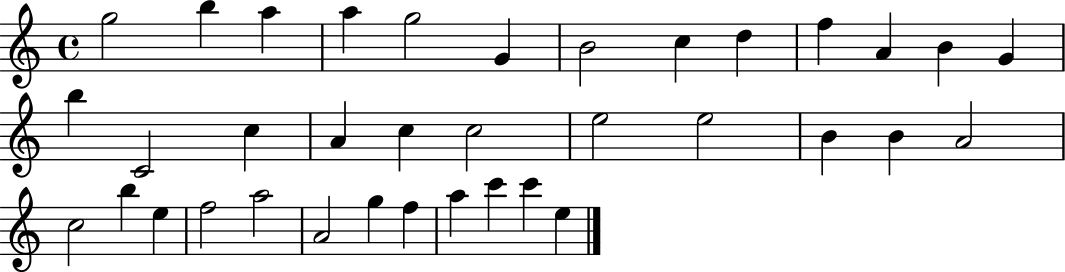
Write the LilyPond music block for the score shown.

{
  \clef treble
  \time 4/4
  \defaultTimeSignature
  \key c \major
  g''2 b''4 a''4 | a''4 g''2 g'4 | b'2 c''4 d''4 | f''4 a'4 b'4 g'4 | \break b''4 c'2 c''4 | a'4 c''4 c''2 | e''2 e''2 | b'4 b'4 a'2 | \break c''2 b''4 e''4 | f''2 a''2 | a'2 g''4 f''4 | a''4 c'''4 c'''4 e''4 | \break \bar "|."
}